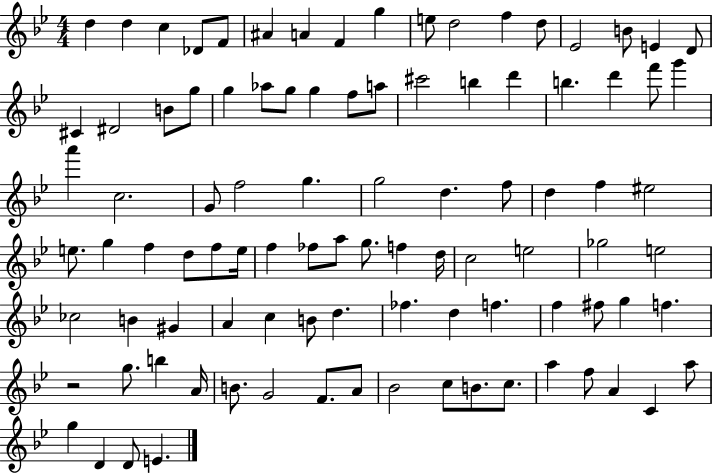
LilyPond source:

{
  \clef treble
  \numericTimeSignature
  \time 4/4
  \key bes \major
  d''4 d''4 c''4 des'8 f'8 | ais'4 a'4 f'4 g''4 | e''8 d''2 f''4 d''8 | ees'2 b'8 e'4 d'8 | \break cis'4 dis'2 b'8 g''8 | g''4 aes''8 g''8 g''4 f''8 a''8 | cis'''2 b''4 d'''4 | b''4. d'''4 f'''8 g'''4 | \break a'''4 c''2. | g'8 f''2 g''4. | g''2 d''4. f''8 | d''4 f''4 eis''2 | \break e''8. g''4 f''4 d''8 f''8 e''16 | f''4 fes''8 a''8 g''8. f''4 d''16 | c''2 e''2 | ges''2 e''2 | \break ces''2 b'4 gis'4 | a'4 c''4 b'8 d''4. | fes''4. d''4 f''4. | f''4 fis''8 g''4 f''4. | \break r2 g''8. b''4 a'16 | b'8. g'2 f'8. a'8 | bes'2 c''8 b'8. c''8. | a''4 f''8 a'4 c'4 a''8 | \break g''4 d'4 d'8 e'4. | \bar "|."
}